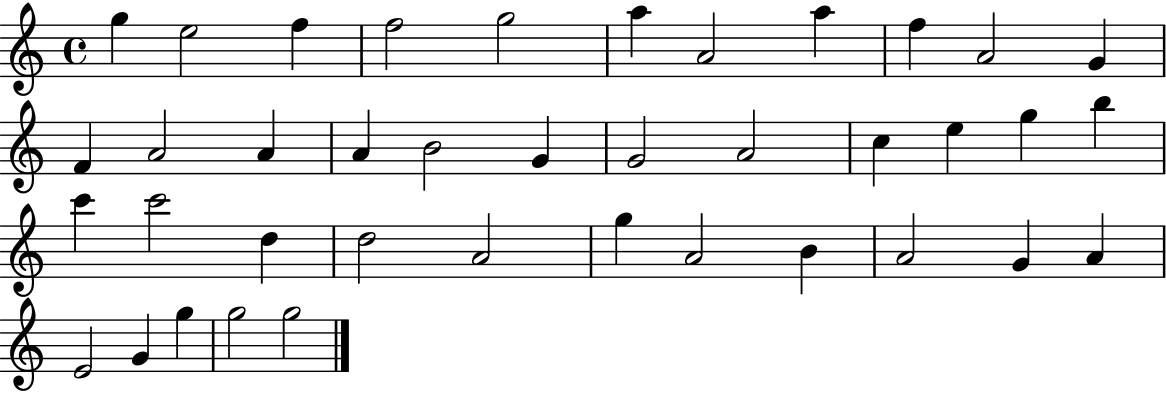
G5/q E5/h F5/q F5/h G5/h A5/q A4/h A5/q F5/q A4/h G4/q F4/q A4/h A4/q A4/q B4/h G4/q G4/h A4/h C5/q E5/q G5/q B5/q C6/q C6/h D5/q D5/h A4/h G5/q A4/h B4/q A4/h G4/q A4/q E4/h G4/q G5/q G5/h G5/h